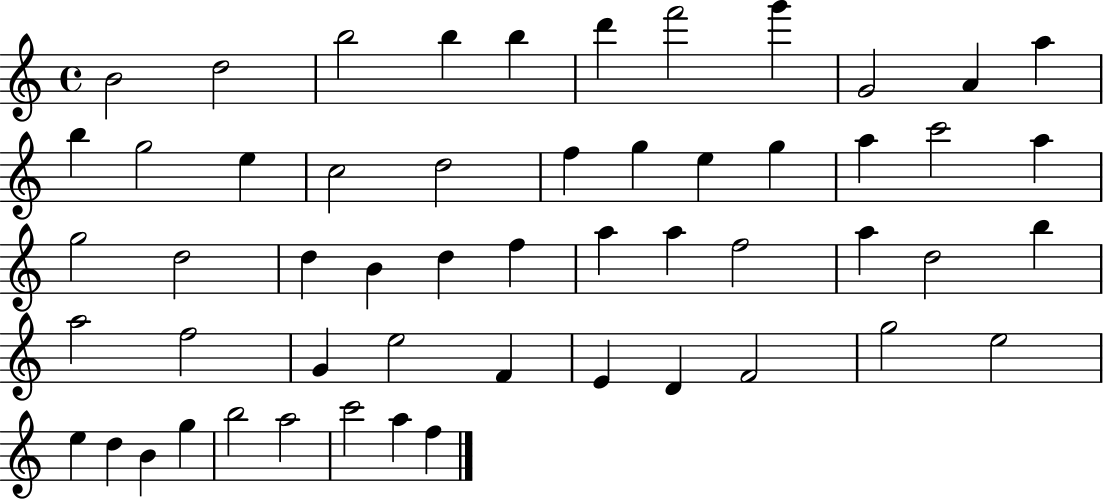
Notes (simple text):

B4/h D5/h B5/h B5/q B5/q D6/q F6/h G6/q G4/h A4/q A5/q B5/q G5/h E5/q C5/h D5/h F5/q G5/q E5/q G5/q A5/q C6/h A5/q G5/h D5/h D5/q B4/q D5/q F5/q A5/q A5/q F5/h A5/q D5/h B5/q A5/h F5/h G4/q E5/h F4/q E4/q D4/q F4/h G5/h E5/h E5/q D5/q B4/q G5/q B5/h A5/h C6/h A5/q F5/q